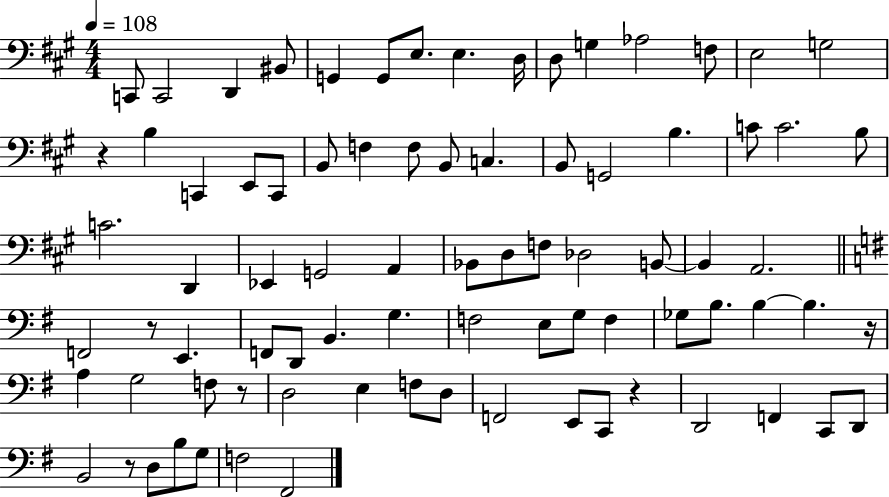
C2/e C2/h D2/q B#2/e G2/q G2/e E3/e. E3/q. D3/s D3/e G3/q Ab3/h F3/e E3/h G3/h R/q B3/q C2/q E2/e C2/e B2/e F3/q F3/e B2/e C3/q. B2/e G2/h B3/q. C4/e C4/h. B3/e C4/h. D2/q Eb2/q G2/h A2/q Bb2/e D3/e F3/e Db3/h B2/e B2/q A2/h. F2/h R/e E2/q. F2/e D2/e B2/q. G3/q. F3/h E3/e G3/e F3/q Gb3/e B3/e. B3/q B3/q. R/s A3/q G3/h F3/e R/e D3/h E3/q F3/e D3/e F2/h E2/e C2/e R/q D2/h F2/q C2/e D2/e B2/h R/e D3/e B3/e G3/e F3/h F#2/h